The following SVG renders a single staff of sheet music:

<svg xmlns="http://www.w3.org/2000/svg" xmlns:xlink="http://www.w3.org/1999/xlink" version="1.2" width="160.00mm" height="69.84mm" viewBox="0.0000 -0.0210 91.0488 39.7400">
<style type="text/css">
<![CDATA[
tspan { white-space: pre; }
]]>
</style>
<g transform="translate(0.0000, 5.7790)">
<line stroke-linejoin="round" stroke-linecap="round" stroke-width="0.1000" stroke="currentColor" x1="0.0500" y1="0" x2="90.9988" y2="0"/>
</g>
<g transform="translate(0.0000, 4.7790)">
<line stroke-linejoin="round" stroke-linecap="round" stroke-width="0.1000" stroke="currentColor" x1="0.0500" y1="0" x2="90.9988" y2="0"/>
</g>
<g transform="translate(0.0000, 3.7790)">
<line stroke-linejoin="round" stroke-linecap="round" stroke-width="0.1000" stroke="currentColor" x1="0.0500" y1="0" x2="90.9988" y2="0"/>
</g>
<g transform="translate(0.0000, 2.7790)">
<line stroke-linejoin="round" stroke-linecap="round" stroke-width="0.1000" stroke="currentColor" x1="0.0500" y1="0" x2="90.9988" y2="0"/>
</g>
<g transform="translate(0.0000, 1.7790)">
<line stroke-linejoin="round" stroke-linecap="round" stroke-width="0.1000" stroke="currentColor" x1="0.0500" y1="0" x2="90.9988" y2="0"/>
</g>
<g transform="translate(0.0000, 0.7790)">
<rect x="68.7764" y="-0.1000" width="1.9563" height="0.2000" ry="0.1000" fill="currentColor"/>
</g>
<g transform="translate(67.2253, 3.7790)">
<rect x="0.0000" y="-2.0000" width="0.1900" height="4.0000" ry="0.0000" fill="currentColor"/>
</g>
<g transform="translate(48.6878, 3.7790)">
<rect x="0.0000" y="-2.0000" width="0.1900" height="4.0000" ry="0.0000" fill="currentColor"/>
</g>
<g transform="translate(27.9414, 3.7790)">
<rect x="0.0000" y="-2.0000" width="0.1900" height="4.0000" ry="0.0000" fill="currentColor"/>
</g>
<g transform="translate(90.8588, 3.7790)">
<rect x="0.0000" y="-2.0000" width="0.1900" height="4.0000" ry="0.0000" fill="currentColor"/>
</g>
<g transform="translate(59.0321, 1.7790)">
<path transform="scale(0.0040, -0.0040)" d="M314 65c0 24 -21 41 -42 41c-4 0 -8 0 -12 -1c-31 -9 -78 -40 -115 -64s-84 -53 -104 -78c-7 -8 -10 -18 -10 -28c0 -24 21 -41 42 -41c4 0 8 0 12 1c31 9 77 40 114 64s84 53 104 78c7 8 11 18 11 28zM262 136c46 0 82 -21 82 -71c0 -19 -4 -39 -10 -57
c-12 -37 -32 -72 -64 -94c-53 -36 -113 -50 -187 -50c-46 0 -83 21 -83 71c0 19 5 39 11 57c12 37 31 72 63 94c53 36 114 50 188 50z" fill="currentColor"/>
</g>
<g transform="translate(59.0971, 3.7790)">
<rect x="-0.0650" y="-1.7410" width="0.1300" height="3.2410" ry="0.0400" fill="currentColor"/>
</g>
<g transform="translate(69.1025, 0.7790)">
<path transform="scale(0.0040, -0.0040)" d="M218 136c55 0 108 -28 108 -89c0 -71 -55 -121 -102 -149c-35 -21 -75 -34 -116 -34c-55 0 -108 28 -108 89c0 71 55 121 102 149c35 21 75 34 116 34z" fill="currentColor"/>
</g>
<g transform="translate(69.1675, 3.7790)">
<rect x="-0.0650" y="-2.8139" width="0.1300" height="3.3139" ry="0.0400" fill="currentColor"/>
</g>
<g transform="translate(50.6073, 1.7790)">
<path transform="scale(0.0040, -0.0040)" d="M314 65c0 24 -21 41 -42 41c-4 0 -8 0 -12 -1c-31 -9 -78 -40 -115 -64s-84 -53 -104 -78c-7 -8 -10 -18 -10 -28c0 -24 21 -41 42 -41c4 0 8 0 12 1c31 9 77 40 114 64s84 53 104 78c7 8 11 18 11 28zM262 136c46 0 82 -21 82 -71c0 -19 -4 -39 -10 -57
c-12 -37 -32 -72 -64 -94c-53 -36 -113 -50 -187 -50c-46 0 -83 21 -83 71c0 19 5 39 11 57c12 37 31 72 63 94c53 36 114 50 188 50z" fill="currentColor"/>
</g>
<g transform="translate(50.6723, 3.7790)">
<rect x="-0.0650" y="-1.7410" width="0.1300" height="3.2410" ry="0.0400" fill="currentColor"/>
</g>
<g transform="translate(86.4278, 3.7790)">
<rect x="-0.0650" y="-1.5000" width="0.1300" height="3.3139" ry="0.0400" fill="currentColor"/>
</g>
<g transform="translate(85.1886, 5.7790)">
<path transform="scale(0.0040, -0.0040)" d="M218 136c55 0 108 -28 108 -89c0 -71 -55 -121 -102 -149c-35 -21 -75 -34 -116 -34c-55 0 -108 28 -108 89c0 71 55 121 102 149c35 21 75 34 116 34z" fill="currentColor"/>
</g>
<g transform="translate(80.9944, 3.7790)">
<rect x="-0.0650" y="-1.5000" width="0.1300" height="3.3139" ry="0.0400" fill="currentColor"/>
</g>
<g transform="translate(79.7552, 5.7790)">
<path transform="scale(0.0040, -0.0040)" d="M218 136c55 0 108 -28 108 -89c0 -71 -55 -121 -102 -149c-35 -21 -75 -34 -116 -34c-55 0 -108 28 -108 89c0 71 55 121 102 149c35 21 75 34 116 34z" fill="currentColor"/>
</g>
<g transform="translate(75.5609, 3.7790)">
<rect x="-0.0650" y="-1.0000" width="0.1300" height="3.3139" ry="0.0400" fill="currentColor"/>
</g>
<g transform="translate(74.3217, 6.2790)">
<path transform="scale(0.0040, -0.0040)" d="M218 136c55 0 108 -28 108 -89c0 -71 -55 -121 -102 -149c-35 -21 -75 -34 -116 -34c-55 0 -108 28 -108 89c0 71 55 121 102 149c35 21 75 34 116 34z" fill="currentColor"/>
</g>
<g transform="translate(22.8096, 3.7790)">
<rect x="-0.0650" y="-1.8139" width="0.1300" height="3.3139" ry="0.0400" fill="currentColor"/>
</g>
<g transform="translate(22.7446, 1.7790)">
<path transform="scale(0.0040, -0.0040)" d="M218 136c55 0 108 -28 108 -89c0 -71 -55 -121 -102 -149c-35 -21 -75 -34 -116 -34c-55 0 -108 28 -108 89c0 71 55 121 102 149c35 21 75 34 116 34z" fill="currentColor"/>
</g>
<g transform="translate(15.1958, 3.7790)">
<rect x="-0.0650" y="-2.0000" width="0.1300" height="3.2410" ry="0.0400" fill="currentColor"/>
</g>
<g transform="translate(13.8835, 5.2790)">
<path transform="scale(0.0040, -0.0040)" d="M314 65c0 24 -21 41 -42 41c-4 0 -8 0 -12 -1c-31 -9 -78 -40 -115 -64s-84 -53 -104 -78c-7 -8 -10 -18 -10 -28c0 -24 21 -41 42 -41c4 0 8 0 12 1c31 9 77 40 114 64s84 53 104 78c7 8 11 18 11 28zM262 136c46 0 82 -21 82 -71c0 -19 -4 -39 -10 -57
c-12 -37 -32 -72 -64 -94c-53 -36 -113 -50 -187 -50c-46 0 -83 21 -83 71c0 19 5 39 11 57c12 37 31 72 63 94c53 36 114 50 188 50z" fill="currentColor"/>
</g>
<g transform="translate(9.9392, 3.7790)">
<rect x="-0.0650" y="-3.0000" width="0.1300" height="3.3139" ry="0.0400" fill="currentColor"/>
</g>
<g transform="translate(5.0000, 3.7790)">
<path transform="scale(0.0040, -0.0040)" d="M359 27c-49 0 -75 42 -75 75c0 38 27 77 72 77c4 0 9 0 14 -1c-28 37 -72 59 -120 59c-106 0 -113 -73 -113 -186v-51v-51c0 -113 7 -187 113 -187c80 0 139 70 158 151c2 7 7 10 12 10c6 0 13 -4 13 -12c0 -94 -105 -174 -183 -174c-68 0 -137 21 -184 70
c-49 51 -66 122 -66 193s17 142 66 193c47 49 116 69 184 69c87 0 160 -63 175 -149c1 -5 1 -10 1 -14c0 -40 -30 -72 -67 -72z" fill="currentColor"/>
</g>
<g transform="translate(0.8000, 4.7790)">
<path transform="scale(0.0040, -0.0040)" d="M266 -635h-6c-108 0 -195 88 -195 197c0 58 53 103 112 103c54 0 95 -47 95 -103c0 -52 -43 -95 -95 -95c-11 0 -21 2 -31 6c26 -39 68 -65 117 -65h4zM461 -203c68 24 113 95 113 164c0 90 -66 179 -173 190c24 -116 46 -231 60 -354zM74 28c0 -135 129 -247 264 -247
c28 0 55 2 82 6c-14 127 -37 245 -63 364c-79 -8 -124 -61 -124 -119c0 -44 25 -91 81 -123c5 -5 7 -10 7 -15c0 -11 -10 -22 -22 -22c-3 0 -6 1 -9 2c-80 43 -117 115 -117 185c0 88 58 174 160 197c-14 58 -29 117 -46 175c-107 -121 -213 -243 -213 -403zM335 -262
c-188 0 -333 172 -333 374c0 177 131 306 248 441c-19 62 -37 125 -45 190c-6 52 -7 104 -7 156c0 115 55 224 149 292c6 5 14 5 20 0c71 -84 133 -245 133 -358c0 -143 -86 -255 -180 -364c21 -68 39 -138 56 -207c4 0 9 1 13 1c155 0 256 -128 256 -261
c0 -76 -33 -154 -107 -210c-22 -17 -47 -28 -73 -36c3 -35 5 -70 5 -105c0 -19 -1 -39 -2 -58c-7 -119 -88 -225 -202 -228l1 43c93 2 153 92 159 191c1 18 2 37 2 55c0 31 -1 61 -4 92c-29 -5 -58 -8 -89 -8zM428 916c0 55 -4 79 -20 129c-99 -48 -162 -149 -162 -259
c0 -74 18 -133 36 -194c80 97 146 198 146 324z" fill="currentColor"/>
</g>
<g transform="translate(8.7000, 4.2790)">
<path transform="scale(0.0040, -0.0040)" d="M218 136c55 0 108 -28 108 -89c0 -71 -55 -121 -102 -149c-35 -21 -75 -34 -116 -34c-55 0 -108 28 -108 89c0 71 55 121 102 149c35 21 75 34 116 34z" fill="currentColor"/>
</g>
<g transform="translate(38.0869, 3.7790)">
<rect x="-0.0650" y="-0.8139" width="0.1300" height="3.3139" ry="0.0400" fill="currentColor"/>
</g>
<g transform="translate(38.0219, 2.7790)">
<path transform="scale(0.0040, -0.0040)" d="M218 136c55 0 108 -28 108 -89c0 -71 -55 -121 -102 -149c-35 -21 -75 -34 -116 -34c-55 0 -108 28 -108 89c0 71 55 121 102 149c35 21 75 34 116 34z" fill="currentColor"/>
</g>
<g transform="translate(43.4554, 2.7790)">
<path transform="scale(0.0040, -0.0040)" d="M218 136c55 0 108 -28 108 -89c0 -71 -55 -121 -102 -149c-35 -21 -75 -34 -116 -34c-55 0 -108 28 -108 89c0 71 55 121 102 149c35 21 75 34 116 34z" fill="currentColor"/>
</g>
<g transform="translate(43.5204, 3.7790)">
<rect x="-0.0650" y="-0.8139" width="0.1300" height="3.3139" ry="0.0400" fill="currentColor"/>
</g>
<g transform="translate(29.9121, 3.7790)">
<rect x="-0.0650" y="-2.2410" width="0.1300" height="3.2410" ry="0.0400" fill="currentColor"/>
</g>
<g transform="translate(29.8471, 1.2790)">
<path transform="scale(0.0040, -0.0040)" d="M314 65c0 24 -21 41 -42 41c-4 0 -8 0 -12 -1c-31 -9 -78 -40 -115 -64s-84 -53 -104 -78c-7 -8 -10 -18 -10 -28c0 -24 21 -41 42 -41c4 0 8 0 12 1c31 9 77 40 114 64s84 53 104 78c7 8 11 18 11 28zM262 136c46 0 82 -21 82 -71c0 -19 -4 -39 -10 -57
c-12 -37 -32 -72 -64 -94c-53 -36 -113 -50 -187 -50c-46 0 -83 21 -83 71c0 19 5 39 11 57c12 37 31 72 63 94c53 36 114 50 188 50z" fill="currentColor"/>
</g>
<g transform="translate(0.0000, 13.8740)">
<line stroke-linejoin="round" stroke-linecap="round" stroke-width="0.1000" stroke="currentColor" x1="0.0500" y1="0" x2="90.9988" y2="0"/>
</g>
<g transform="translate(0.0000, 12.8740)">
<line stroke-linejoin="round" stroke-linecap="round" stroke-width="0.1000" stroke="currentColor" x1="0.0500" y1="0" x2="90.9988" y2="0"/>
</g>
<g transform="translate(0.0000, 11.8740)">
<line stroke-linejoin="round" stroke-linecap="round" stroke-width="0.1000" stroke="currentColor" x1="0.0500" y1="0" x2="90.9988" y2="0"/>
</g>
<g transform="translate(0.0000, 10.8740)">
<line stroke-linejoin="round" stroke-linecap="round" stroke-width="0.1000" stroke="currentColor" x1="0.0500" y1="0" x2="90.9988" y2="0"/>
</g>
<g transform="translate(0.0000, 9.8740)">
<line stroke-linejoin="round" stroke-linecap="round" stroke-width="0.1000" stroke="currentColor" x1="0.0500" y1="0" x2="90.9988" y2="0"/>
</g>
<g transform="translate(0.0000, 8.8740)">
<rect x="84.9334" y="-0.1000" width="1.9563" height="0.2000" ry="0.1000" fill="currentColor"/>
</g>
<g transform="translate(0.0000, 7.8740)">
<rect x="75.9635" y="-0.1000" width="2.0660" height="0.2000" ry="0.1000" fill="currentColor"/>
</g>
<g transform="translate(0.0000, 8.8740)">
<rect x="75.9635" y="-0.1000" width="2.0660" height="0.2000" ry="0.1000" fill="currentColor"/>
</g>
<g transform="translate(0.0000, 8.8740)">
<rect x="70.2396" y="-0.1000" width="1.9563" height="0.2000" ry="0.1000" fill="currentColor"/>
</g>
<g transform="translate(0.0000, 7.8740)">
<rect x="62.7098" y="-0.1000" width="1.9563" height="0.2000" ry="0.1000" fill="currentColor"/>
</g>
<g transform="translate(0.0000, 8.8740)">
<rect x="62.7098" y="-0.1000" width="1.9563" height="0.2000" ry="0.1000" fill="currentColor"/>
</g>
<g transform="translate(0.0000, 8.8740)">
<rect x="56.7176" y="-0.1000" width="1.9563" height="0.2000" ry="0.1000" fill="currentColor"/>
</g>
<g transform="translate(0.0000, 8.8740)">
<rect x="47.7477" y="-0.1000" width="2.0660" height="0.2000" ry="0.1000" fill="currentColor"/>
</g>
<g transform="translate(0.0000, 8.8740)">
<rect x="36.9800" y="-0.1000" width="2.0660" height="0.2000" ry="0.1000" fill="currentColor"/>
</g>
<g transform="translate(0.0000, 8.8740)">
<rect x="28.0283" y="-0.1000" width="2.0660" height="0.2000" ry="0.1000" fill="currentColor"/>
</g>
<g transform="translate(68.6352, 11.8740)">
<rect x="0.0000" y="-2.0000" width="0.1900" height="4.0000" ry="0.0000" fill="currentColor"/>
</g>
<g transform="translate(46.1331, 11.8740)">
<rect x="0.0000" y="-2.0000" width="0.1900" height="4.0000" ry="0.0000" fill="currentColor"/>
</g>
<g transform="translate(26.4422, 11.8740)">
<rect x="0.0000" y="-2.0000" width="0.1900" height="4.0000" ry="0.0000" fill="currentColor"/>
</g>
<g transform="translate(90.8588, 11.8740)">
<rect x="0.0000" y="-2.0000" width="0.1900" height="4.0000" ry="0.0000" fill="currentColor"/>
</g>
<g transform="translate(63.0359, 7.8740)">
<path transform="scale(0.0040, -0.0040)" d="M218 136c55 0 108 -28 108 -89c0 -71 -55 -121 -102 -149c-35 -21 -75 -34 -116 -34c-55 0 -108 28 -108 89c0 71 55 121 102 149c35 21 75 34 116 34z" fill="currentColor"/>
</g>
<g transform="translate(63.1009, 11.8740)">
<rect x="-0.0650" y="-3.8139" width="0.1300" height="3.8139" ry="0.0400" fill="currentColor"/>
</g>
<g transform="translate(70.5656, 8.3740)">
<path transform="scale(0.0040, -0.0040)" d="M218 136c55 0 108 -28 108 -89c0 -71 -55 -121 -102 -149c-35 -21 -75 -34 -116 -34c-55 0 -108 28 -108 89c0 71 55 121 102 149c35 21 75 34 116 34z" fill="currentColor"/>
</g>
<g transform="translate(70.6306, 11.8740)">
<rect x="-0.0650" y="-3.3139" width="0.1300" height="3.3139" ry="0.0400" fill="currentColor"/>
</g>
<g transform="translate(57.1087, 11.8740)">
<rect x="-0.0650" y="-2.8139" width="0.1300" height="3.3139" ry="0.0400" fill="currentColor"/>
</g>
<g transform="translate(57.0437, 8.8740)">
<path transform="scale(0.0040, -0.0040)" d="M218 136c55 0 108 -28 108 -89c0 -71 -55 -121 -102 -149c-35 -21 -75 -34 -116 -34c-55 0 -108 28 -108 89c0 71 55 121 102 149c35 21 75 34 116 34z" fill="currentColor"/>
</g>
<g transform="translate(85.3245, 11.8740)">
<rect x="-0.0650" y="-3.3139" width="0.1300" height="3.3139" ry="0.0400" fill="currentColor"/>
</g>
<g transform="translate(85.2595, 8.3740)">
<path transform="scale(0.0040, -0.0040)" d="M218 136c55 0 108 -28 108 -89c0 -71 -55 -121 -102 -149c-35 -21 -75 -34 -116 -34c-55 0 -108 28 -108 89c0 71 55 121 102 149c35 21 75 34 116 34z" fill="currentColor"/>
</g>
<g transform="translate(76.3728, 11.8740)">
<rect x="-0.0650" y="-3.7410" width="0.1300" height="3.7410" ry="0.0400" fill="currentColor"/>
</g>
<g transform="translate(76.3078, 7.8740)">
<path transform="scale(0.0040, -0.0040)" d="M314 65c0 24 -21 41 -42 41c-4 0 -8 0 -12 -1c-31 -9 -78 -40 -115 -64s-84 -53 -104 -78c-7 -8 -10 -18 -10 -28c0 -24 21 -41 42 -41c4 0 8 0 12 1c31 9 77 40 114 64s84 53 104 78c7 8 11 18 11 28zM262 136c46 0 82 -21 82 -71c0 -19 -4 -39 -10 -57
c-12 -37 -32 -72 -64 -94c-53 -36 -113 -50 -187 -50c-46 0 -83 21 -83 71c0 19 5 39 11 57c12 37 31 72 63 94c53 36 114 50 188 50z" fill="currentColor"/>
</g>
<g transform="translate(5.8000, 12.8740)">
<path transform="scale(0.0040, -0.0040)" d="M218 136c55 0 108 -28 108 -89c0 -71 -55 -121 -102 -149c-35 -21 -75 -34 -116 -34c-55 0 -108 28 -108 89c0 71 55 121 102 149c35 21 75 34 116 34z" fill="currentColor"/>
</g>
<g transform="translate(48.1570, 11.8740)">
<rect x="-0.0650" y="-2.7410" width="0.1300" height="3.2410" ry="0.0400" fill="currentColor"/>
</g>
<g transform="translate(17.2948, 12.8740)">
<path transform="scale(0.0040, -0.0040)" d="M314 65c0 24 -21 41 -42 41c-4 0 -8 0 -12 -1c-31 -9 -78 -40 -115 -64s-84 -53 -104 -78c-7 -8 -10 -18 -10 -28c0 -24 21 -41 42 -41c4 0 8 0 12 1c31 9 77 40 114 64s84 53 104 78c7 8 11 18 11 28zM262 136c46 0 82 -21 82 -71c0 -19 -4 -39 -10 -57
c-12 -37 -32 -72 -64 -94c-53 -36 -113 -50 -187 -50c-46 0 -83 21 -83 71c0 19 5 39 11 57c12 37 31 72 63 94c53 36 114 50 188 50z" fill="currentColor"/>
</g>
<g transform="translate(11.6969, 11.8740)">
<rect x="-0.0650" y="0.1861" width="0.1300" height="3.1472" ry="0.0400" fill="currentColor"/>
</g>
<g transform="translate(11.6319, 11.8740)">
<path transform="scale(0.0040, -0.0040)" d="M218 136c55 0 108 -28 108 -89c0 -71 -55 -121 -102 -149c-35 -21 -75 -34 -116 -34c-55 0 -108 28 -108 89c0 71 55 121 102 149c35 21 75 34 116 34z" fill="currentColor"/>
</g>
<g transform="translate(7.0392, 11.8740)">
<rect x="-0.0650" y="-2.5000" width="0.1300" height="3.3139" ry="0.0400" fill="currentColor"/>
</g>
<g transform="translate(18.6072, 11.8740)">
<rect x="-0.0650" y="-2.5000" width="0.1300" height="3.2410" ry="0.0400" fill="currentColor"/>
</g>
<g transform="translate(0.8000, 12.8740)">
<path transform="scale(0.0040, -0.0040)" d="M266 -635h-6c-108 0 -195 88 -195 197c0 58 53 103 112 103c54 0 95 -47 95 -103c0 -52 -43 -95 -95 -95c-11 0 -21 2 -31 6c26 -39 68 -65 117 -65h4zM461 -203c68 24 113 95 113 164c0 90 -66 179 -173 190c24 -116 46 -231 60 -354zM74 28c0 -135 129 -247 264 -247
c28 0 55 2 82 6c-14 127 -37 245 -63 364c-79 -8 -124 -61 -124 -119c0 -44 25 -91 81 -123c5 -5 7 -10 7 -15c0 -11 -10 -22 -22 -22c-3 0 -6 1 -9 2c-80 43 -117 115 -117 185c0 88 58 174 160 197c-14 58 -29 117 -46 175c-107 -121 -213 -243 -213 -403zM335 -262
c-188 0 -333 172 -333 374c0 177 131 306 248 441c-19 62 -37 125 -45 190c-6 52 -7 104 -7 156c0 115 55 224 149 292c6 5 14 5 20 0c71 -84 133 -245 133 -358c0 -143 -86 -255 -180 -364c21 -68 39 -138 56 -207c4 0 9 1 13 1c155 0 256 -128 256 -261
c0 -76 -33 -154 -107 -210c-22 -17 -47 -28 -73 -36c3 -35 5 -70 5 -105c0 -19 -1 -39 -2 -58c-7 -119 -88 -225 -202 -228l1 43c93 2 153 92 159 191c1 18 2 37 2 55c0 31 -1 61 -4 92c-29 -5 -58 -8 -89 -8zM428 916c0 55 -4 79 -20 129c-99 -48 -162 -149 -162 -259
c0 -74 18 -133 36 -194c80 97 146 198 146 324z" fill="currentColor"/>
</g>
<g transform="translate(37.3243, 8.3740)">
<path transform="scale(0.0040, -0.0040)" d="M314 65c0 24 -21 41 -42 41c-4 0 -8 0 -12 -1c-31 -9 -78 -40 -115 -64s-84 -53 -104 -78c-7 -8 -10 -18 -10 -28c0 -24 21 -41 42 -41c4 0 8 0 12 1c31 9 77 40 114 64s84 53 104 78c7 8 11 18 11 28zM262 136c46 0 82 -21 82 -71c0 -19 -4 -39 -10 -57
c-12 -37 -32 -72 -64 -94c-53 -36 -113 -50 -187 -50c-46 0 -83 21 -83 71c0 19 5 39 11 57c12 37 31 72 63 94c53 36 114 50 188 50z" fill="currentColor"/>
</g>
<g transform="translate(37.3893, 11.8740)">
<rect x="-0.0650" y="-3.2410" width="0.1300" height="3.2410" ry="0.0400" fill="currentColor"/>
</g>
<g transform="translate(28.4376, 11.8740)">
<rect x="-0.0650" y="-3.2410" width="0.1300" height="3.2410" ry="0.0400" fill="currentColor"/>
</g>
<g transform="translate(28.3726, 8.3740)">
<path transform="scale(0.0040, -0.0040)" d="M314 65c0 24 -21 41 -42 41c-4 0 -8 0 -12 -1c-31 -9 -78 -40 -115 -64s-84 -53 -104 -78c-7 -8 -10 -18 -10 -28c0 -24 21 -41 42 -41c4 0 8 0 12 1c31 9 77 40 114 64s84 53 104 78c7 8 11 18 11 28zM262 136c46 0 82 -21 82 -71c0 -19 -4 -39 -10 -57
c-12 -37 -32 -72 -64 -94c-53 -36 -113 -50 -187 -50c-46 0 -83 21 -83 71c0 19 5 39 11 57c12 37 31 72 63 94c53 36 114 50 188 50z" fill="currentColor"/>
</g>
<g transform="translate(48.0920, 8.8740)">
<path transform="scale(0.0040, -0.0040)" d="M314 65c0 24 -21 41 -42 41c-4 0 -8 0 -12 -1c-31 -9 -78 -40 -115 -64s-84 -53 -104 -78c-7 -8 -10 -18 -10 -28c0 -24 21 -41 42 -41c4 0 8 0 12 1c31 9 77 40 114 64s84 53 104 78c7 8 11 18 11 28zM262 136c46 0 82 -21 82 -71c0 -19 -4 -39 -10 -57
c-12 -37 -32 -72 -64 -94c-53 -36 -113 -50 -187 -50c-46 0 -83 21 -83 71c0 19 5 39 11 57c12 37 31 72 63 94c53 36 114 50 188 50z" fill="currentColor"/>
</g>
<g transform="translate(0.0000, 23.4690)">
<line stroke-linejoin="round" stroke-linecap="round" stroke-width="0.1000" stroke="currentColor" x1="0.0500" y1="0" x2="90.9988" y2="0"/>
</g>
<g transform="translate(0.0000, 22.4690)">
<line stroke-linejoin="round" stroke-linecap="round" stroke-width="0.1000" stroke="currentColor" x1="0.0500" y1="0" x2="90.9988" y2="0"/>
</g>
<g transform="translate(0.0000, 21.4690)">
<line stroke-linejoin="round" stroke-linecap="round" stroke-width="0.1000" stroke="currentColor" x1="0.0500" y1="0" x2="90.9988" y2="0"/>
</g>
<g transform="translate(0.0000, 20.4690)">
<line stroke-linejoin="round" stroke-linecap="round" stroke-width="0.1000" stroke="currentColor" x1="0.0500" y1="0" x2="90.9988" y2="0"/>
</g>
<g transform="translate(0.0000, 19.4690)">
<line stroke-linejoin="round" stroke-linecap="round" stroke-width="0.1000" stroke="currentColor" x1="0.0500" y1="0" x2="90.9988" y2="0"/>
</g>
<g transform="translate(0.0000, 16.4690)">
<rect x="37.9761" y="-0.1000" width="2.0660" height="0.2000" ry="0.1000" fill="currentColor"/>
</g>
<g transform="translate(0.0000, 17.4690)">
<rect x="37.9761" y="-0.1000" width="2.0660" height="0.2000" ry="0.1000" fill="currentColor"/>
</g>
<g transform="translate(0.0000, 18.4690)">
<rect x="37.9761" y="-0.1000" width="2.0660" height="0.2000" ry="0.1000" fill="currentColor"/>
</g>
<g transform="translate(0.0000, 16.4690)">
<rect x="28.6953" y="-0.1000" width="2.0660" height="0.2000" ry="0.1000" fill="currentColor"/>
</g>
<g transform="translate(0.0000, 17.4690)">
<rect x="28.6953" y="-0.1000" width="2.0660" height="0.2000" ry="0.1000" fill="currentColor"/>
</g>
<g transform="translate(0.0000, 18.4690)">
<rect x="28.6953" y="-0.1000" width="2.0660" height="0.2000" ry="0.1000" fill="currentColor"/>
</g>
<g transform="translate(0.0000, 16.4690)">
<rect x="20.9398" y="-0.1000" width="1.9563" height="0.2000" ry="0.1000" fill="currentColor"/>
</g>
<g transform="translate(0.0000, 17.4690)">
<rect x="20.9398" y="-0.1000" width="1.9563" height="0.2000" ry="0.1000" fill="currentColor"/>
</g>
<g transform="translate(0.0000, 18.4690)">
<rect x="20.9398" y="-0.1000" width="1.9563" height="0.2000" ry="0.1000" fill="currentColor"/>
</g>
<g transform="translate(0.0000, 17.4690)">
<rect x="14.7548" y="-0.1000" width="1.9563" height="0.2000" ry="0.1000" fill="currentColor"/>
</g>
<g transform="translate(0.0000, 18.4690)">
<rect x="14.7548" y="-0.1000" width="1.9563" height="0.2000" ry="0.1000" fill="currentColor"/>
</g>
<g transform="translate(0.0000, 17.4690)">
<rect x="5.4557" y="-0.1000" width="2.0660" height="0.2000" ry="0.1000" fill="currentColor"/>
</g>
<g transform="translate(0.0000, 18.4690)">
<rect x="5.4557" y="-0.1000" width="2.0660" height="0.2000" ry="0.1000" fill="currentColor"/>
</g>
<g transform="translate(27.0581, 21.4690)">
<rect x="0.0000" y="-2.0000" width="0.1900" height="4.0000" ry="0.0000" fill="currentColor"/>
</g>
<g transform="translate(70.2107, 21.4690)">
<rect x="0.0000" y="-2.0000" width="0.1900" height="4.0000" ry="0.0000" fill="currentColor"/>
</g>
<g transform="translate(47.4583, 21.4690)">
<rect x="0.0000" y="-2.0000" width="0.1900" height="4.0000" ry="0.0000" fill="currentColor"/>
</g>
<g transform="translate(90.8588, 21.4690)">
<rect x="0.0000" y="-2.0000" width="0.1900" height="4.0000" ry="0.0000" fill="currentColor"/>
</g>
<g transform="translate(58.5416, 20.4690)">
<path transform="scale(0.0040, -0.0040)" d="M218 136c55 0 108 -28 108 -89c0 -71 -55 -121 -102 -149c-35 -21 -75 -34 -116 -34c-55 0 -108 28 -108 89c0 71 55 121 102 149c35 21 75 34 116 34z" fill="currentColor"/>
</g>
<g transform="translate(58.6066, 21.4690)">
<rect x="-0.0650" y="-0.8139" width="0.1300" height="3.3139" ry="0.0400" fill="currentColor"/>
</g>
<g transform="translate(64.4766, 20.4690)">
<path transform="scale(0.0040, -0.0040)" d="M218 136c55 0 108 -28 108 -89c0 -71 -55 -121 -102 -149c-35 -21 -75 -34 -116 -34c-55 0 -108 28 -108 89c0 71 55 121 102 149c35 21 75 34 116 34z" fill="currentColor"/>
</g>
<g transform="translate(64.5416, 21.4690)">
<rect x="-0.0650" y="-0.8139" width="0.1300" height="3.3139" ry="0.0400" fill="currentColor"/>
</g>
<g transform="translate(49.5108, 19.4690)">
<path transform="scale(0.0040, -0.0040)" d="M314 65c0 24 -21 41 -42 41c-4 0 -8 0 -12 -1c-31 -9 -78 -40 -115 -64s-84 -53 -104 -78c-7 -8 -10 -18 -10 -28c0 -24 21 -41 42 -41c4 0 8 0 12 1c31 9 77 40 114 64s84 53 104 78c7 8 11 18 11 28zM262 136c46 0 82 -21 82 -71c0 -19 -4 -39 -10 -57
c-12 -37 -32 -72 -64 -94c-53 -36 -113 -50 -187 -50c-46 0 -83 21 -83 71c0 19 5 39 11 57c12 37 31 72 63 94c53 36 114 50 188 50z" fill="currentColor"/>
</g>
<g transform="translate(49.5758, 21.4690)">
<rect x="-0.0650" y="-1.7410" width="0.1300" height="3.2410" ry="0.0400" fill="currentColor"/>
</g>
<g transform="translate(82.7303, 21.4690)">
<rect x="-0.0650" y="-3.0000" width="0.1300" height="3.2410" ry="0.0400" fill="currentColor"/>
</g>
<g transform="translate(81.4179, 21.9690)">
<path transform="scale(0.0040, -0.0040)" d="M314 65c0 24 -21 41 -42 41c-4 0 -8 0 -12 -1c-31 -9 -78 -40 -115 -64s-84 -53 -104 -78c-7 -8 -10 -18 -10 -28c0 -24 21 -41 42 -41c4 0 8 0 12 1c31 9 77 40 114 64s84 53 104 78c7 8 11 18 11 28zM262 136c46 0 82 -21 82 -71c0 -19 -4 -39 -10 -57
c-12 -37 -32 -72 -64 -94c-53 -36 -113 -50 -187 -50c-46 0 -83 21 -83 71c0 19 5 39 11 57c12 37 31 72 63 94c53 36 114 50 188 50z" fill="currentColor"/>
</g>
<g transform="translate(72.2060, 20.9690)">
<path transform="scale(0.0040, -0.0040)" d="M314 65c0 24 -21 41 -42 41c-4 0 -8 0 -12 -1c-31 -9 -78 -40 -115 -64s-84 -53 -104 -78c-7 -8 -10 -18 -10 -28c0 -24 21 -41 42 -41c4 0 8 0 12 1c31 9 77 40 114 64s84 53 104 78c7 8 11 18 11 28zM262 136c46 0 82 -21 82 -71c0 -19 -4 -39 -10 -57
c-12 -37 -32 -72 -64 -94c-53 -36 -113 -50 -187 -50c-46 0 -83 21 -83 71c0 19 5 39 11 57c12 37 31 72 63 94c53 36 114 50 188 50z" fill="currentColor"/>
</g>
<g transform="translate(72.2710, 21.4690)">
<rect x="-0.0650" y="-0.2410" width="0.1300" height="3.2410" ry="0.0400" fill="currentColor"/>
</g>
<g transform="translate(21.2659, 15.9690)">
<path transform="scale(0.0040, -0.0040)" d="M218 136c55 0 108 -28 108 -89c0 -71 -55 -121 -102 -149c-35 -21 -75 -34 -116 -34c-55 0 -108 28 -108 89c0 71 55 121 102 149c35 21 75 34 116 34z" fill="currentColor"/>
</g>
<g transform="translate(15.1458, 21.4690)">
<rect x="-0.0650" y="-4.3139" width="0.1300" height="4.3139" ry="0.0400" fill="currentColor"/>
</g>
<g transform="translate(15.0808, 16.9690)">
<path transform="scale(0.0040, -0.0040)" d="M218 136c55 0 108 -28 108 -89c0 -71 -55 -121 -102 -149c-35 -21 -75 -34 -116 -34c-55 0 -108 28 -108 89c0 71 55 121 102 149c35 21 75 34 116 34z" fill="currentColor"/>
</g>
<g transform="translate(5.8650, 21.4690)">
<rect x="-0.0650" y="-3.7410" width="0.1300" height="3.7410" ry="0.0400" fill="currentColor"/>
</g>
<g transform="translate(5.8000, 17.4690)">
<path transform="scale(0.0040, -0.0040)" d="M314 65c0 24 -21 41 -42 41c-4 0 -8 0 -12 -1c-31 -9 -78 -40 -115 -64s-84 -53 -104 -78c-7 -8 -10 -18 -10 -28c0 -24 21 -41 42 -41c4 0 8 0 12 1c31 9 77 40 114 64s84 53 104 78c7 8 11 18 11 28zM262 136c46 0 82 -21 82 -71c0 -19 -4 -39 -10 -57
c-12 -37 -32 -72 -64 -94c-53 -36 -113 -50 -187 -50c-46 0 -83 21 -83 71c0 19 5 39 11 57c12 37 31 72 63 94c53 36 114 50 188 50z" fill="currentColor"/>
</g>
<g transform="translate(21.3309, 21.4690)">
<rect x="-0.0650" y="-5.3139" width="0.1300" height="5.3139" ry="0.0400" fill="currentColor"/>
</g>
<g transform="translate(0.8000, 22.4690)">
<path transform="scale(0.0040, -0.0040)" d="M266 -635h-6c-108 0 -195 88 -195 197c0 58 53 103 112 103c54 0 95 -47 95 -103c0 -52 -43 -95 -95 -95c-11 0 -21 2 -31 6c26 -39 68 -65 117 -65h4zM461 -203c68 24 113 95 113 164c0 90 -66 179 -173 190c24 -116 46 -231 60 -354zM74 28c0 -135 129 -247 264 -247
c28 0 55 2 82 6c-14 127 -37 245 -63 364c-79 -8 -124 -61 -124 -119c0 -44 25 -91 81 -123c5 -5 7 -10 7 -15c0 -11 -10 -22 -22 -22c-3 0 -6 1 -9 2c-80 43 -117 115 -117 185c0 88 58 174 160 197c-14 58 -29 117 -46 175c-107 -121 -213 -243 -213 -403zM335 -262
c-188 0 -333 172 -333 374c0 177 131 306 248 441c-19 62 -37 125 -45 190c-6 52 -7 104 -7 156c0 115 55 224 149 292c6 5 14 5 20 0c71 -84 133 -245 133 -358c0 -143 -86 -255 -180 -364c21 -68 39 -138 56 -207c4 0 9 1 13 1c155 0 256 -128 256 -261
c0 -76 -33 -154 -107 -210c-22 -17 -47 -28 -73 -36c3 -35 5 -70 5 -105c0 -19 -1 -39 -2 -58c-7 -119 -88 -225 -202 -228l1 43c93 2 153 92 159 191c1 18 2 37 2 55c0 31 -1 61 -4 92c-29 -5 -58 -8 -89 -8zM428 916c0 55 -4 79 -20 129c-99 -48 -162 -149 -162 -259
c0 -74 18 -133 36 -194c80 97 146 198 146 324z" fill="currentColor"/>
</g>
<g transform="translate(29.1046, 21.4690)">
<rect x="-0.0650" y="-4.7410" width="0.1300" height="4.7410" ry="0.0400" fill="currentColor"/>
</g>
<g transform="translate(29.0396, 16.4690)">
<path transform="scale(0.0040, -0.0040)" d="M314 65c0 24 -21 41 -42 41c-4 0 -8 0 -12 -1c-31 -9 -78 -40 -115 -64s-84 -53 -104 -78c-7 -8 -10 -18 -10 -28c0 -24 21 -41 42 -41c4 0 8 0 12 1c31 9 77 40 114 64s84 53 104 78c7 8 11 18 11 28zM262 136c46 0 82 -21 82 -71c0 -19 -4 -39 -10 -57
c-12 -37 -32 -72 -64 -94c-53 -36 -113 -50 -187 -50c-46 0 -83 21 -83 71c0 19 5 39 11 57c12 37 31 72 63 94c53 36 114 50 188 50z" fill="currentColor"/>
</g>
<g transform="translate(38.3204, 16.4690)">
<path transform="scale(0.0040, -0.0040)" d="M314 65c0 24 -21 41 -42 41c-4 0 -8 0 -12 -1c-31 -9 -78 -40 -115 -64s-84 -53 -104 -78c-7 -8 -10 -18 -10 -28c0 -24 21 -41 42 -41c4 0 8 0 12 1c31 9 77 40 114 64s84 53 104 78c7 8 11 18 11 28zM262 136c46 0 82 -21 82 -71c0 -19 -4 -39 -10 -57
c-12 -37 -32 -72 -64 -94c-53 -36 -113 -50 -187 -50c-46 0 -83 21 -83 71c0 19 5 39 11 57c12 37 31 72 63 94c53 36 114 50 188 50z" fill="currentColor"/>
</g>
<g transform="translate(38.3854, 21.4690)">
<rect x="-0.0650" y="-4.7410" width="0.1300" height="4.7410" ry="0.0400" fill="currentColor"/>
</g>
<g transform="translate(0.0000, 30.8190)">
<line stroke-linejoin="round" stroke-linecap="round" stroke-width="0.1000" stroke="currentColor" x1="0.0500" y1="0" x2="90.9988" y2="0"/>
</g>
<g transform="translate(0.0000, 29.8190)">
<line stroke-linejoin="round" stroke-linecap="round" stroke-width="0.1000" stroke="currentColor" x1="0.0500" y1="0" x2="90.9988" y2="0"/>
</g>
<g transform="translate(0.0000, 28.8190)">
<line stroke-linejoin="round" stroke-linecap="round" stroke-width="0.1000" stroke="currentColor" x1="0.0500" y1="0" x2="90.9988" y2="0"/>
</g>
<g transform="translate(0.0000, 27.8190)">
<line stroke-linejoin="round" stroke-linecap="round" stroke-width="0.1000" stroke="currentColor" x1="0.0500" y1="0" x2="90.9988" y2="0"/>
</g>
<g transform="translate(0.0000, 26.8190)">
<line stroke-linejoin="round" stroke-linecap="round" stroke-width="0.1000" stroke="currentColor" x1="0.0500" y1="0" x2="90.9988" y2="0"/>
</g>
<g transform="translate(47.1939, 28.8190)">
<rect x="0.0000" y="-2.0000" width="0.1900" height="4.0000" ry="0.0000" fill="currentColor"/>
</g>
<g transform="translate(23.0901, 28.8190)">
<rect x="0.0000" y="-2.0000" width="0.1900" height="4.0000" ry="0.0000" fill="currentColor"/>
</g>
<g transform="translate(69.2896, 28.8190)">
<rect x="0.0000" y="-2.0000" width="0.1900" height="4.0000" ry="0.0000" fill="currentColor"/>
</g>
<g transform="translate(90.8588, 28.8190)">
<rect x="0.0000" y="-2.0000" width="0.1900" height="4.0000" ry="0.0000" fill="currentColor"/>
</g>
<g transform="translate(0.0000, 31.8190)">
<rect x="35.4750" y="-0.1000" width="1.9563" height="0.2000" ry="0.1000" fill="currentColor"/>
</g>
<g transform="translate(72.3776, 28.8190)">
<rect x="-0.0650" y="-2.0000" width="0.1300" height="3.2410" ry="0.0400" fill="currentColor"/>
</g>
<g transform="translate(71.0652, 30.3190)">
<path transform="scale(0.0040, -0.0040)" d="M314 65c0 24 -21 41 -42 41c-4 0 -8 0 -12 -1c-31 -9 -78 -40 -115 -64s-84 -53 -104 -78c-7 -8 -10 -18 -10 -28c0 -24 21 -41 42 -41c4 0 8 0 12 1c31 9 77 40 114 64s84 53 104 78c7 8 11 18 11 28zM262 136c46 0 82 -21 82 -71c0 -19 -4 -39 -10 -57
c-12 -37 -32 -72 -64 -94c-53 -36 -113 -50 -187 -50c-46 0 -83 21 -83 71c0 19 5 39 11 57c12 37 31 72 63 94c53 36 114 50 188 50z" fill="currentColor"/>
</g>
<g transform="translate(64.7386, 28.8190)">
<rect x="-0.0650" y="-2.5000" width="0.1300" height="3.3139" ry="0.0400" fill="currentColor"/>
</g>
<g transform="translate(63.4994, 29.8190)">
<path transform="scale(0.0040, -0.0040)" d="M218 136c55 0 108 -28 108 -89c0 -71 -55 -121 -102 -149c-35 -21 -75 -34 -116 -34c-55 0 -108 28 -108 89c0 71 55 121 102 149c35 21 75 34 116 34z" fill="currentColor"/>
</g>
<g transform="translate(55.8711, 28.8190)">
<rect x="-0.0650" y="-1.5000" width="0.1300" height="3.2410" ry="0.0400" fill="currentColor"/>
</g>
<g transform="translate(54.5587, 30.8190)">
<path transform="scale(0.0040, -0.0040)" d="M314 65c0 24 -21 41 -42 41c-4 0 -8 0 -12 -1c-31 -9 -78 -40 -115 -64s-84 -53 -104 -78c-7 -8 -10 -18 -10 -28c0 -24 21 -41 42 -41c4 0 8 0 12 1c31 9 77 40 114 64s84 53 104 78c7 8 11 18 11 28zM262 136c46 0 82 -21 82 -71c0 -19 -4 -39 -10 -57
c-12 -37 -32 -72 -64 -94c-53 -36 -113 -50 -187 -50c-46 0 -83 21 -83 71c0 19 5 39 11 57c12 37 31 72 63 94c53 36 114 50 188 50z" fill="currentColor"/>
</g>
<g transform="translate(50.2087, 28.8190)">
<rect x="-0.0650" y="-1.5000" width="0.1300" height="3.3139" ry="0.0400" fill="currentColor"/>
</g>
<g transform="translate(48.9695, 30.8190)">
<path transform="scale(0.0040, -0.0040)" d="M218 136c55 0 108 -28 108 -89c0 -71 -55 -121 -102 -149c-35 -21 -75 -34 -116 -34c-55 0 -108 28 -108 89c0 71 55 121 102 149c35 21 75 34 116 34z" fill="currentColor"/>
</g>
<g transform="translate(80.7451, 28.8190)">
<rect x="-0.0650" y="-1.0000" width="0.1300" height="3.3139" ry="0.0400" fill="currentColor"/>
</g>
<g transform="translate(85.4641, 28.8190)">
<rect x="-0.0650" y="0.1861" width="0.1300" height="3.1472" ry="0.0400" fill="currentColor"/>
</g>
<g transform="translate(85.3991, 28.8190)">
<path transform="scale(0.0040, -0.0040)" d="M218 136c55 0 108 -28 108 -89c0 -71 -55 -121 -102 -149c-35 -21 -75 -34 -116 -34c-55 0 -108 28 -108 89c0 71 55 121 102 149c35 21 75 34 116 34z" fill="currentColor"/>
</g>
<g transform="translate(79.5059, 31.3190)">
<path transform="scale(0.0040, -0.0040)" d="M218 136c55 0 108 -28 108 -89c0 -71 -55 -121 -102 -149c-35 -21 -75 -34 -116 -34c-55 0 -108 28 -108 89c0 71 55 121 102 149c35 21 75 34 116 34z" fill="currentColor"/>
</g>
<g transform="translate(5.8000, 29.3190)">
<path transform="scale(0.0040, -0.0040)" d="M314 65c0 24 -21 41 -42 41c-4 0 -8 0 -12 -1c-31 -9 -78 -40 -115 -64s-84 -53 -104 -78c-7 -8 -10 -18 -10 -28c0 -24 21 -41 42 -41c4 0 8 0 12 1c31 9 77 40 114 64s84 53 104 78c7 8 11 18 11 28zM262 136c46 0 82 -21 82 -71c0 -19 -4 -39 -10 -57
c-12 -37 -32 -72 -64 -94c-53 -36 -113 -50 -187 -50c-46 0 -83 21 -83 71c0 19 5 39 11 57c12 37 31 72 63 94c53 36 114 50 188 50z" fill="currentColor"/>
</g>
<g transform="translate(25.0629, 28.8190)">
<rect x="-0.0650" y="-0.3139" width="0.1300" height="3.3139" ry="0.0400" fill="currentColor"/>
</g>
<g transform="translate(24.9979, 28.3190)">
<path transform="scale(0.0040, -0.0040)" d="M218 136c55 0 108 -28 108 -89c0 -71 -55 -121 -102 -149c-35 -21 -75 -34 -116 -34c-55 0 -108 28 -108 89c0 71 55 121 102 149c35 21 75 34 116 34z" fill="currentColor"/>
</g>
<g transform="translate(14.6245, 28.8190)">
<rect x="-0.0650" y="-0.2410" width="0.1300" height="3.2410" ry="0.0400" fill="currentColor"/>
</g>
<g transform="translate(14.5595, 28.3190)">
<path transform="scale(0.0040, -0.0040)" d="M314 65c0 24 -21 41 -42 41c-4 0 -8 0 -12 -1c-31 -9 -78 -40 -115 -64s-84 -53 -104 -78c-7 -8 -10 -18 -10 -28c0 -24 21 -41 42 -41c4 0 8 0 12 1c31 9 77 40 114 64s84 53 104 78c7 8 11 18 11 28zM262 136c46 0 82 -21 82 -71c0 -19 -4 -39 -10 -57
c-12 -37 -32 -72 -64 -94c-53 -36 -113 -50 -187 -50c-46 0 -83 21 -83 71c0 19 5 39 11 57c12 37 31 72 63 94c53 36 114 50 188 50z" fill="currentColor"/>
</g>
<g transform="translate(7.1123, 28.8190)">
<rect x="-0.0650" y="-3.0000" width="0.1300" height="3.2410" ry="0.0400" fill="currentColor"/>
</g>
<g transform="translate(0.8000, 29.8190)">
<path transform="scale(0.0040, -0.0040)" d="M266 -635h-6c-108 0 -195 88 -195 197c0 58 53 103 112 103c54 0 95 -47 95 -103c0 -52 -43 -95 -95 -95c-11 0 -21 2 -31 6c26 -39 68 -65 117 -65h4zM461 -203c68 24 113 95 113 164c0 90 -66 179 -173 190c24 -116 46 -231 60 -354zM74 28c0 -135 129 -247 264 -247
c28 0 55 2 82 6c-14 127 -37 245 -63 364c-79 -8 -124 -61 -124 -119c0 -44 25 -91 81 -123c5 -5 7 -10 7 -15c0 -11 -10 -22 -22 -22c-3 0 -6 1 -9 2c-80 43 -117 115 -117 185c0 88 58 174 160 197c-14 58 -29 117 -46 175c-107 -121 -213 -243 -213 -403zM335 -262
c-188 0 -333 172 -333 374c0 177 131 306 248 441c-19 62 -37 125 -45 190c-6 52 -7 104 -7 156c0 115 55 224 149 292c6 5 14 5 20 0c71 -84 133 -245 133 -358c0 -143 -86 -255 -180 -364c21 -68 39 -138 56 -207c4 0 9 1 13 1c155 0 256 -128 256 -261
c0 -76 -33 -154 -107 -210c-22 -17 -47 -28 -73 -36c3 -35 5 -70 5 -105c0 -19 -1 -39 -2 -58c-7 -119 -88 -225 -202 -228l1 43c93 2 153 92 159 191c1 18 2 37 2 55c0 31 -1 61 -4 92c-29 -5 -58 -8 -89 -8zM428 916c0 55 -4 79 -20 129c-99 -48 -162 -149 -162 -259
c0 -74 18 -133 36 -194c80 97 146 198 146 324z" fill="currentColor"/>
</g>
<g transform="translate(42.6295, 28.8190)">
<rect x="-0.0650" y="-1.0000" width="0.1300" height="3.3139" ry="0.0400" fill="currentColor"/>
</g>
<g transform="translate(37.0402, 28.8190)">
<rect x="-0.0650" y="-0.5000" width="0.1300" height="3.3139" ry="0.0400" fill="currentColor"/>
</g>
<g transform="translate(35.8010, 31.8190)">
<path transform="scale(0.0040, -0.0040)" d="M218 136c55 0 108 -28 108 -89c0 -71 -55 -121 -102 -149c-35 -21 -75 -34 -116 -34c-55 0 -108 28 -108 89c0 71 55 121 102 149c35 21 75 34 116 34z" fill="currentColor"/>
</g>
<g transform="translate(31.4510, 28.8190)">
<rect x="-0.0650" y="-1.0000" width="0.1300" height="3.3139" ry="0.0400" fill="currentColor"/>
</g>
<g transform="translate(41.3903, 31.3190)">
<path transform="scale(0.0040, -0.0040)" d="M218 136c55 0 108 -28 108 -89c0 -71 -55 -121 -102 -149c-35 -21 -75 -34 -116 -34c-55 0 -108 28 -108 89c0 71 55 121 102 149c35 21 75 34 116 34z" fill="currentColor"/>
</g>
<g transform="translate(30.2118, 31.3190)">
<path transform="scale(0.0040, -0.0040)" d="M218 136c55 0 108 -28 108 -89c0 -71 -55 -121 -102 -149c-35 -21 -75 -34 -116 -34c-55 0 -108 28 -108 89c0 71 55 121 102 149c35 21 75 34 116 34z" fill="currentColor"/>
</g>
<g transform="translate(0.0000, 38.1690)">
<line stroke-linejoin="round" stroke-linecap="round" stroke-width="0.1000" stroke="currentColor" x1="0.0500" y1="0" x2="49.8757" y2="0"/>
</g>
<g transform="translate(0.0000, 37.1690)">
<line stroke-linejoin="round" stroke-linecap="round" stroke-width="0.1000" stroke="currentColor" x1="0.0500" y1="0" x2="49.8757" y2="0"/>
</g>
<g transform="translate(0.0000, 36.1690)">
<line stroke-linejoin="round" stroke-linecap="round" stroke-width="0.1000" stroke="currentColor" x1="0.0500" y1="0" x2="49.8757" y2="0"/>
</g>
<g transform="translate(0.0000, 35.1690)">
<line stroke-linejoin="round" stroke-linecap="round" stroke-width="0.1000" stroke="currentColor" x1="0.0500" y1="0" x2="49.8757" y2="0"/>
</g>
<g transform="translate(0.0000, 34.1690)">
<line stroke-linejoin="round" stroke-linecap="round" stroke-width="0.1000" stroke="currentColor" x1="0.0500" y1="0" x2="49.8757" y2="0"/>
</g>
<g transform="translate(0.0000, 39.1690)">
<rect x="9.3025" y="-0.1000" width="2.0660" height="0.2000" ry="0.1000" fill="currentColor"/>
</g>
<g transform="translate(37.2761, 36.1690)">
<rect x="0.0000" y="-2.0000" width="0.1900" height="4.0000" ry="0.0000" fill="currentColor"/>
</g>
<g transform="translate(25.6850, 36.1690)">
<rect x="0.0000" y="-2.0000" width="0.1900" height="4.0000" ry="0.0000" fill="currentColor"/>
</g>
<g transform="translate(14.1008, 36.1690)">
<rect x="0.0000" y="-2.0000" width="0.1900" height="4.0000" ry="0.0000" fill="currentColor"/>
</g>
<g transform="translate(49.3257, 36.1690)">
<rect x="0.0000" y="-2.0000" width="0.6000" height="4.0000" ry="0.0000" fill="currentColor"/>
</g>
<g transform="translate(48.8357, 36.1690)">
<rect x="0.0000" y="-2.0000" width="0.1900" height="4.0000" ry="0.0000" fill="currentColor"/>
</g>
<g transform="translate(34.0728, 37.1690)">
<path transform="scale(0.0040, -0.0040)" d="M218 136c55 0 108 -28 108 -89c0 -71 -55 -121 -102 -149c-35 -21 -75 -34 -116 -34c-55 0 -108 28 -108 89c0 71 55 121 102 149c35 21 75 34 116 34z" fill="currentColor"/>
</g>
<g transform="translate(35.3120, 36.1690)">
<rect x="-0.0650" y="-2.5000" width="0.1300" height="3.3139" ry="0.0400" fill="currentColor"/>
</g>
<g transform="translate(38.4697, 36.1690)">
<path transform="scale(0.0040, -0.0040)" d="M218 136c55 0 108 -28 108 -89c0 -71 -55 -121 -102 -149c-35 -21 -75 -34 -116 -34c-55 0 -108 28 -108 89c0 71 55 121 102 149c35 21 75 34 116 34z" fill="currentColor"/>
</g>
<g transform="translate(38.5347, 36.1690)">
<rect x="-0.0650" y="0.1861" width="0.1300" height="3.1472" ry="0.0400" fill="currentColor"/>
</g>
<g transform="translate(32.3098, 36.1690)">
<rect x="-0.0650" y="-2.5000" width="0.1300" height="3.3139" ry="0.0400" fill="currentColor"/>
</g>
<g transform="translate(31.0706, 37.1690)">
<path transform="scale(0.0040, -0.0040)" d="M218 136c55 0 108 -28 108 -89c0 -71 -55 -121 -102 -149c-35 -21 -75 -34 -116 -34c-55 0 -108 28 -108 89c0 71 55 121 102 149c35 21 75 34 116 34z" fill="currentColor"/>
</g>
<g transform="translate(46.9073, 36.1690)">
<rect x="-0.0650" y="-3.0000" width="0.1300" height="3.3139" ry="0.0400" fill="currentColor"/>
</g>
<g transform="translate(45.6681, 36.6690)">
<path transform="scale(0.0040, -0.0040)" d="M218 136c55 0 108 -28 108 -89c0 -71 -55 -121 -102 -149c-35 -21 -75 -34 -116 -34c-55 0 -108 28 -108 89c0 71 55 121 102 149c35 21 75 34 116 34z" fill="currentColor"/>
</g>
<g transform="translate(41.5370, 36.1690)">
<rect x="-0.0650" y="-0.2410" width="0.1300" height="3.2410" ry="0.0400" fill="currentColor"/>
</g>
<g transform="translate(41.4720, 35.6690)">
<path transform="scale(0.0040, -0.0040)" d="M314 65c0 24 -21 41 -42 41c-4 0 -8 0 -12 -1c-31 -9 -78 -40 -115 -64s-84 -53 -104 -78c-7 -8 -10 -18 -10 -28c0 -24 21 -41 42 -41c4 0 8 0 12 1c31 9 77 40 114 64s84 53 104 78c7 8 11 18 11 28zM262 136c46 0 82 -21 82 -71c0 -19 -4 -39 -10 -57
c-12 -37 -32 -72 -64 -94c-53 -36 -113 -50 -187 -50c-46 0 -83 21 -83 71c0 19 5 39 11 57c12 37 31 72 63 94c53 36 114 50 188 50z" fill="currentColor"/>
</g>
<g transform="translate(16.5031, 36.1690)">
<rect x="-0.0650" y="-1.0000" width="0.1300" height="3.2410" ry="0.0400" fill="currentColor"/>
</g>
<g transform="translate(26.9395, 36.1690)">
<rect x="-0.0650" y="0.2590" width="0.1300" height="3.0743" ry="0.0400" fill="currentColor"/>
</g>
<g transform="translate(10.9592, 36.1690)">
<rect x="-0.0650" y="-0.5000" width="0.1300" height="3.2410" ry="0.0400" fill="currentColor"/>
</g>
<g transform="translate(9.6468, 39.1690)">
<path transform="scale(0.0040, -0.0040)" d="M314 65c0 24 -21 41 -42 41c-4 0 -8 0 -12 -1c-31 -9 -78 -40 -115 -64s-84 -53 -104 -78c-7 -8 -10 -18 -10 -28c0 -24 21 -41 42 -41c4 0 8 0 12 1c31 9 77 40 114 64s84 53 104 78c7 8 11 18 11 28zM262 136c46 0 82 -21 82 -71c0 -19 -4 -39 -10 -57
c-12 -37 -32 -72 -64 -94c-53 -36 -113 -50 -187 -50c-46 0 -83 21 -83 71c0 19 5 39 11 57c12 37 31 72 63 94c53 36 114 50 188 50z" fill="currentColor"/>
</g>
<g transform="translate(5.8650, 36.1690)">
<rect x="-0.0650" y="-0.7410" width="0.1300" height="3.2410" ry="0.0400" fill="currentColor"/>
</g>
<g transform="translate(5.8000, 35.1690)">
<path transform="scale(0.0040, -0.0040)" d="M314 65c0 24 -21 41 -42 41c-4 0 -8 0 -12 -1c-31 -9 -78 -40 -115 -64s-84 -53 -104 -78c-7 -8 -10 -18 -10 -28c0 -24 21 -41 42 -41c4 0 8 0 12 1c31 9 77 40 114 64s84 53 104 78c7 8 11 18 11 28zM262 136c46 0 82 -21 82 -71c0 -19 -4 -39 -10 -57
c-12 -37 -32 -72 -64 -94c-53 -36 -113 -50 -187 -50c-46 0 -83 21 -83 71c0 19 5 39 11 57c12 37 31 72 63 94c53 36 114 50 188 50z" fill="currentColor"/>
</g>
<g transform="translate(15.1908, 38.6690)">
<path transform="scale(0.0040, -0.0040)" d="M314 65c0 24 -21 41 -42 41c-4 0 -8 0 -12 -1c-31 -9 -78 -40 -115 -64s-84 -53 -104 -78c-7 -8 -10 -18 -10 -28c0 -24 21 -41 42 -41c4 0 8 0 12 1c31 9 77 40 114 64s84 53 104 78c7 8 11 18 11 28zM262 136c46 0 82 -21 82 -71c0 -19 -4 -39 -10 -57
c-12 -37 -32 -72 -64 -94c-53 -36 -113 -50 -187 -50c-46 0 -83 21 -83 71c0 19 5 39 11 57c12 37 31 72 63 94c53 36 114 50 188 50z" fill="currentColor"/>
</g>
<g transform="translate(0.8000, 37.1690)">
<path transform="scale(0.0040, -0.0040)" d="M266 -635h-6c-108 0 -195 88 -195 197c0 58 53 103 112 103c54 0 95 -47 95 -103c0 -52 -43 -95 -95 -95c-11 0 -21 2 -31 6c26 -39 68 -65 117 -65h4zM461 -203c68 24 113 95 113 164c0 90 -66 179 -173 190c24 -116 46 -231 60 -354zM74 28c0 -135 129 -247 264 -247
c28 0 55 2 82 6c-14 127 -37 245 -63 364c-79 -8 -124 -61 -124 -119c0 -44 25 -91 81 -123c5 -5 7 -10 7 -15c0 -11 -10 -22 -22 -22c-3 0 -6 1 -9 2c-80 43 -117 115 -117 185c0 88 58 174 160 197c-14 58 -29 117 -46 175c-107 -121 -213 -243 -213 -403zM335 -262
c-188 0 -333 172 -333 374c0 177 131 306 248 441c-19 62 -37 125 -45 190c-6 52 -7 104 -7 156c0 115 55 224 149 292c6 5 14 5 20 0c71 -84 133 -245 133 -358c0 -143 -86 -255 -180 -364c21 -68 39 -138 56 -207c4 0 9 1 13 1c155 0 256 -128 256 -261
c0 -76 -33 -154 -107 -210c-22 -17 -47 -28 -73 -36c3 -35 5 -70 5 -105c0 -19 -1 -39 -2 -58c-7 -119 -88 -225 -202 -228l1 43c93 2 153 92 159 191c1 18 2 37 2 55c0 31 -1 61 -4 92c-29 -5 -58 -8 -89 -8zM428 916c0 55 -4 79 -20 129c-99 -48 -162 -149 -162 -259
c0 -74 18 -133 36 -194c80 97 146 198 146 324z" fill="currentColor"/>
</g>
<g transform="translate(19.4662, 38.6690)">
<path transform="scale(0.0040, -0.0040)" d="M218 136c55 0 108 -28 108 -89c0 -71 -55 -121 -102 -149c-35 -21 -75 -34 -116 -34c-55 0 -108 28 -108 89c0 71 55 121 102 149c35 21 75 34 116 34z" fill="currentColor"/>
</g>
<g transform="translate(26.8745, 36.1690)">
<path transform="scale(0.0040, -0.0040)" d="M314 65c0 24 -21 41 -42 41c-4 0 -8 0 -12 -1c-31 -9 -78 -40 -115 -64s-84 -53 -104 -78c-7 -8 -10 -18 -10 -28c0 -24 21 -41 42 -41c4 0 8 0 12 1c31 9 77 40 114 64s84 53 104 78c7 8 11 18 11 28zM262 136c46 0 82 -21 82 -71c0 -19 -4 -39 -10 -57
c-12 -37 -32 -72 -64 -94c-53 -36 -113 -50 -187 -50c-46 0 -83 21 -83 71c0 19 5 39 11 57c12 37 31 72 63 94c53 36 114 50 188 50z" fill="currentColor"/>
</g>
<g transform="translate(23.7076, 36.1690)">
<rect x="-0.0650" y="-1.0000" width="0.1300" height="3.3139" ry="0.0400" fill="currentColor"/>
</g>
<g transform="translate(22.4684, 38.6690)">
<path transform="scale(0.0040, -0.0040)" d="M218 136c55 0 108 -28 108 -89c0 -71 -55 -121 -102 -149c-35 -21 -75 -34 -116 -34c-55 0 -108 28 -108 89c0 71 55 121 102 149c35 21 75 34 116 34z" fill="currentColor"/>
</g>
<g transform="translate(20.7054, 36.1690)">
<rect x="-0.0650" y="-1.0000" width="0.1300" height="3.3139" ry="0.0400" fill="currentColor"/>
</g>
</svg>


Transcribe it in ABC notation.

X:1
T:
M:C
L:1/8
K:C
A2 F4 f2 | g4 d2 d2 | f4 f4 | a2 D2 E2 E2 |
G2 B2 G4 | b4 b4 | a4 a2 c'2 | b2 c'4 b2 |
c'4 d'2 f'2 | e'4 e'4 | f4 d2 d2 | c4 A4 |
A4 c4 | c2 D2 C2 D2 | E2 E4 G2 | F4 D2 B2 |
d4 C4 | D4 D2 D2 | B4 G2 G2 | B2 c4 A2 |]